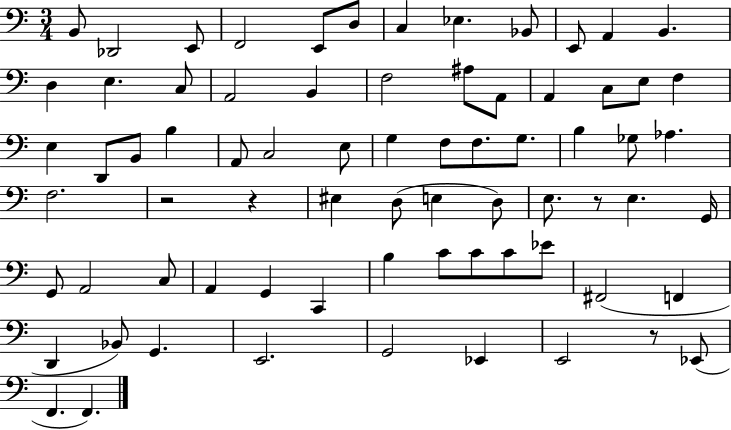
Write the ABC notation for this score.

X:1
T:
M:3/4
L:1/8
K:C clef=bass
B,, _D,,4 E,, | F,,4 E,, D, | C,2 _E,3 _B,, | E,, A,,2 B,,3 |
D,2 E,3 C, | A,,4 B,,2 | F,4 ^A, =A,, | A,,2 C, E, F,2 |
E,2 D,, B,, B,2 | A,, C,4 E, | G,2 F, F,3/2 G,3/2 | B,2 _G, _A,3 |
F,6 | z4 z2 | ^E,2 (D, =E,2 D,) | E,3/2 z E,3 G,,/2 |
G,, A,,4 C, | A,,2 G,,2 C,,2 | B,2 C C C _E | (^F,,4 =F,,2 |
D,,2 _B,,) G,,3 | E,,6 | G,,4 _E,,2 | E,,4 z (_E,, |
F,,3 F,,3) |]